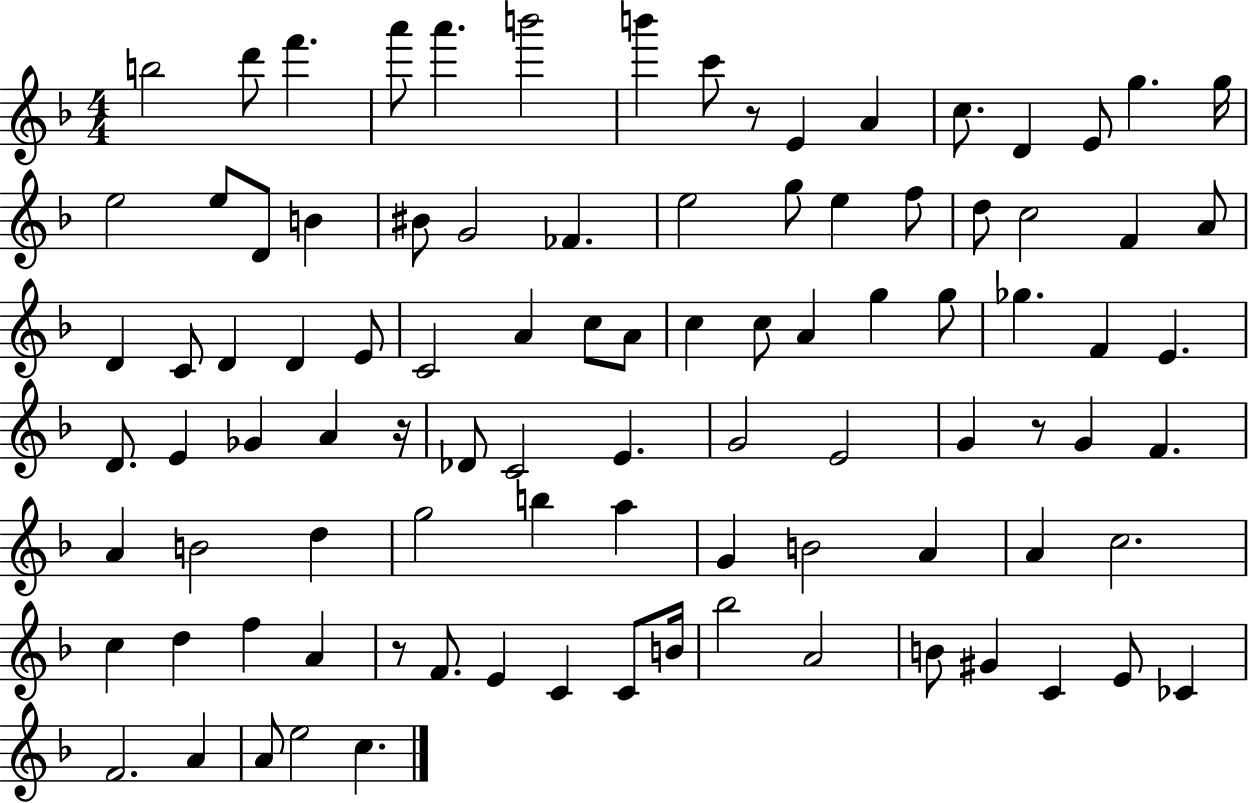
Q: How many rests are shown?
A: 4